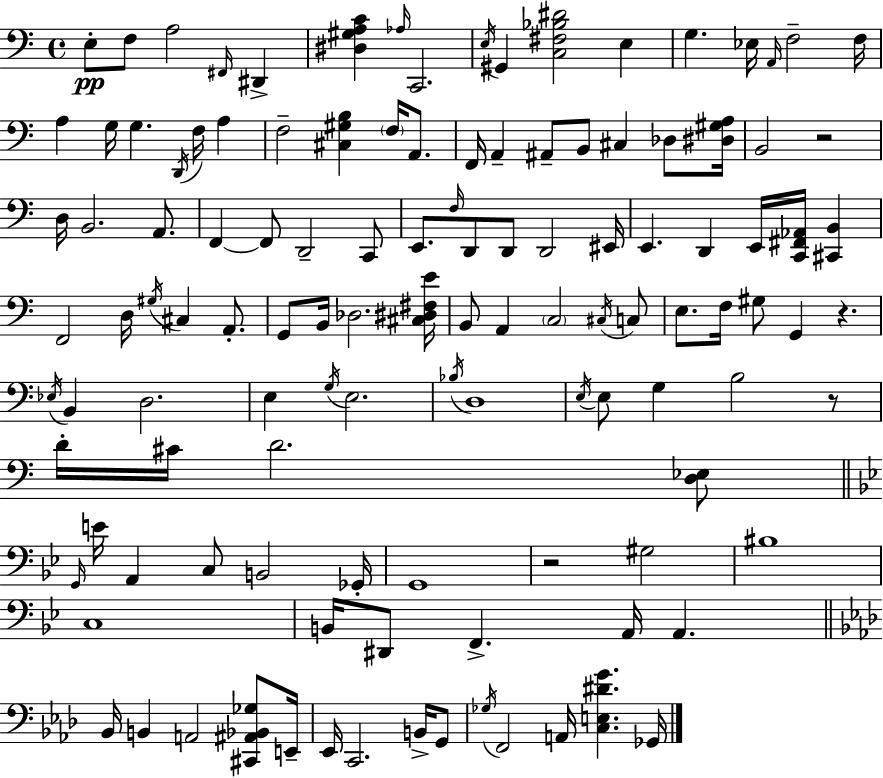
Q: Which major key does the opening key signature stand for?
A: C major